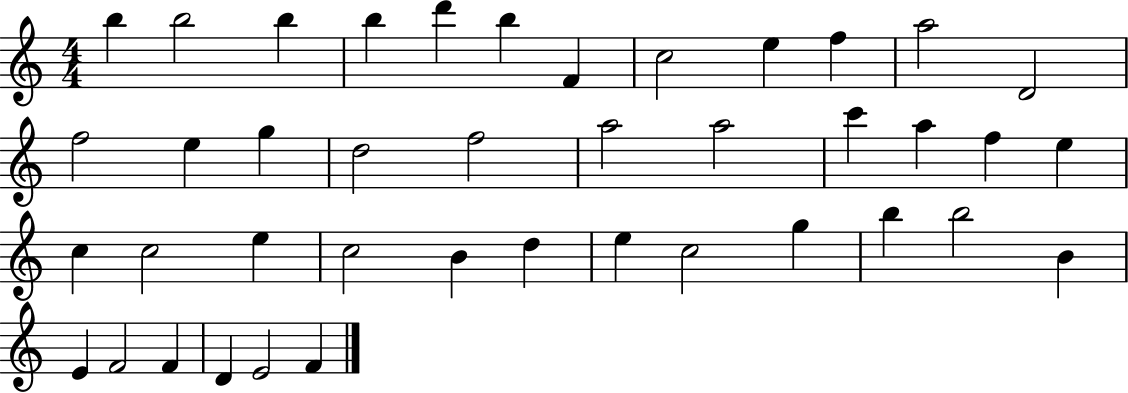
X:1
T:
M:4/4
L:1/8
K:C
b2 b4 b2 | b2 d'2 b2 F2 | c4 e2 f2 | a4 D4 |
f4 e2 g2 | d4 f4 | a4 a4 | c'2 a2 f2 e2 |
c2 c4 e2 | c4 B2 d2 | e2 c4 g2 | b2 b4 B2 |
E2 F4 F2 | D2 E4 F2 |]